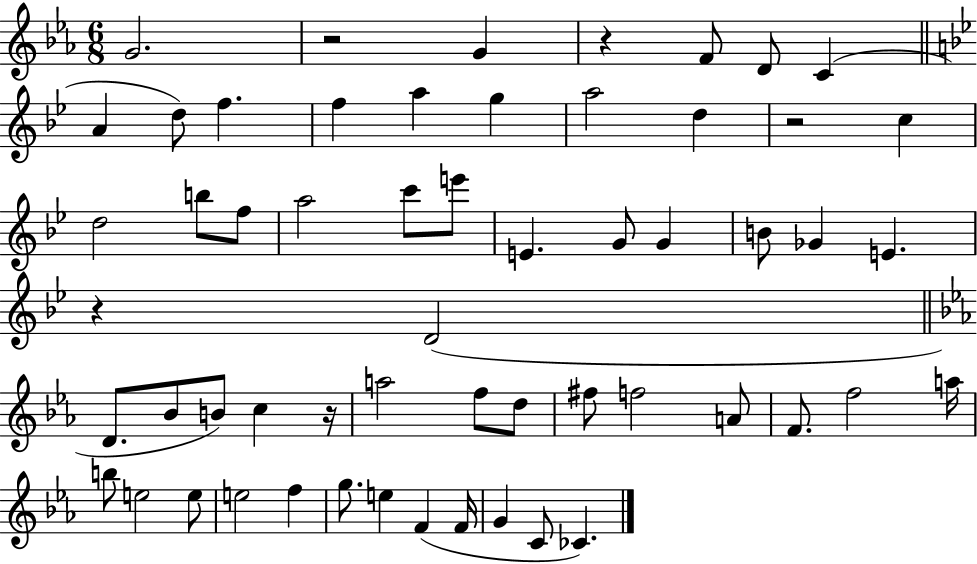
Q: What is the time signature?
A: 6/8